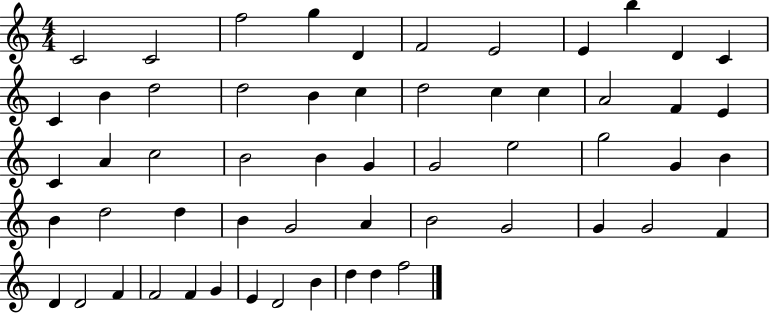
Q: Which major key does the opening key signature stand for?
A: C major